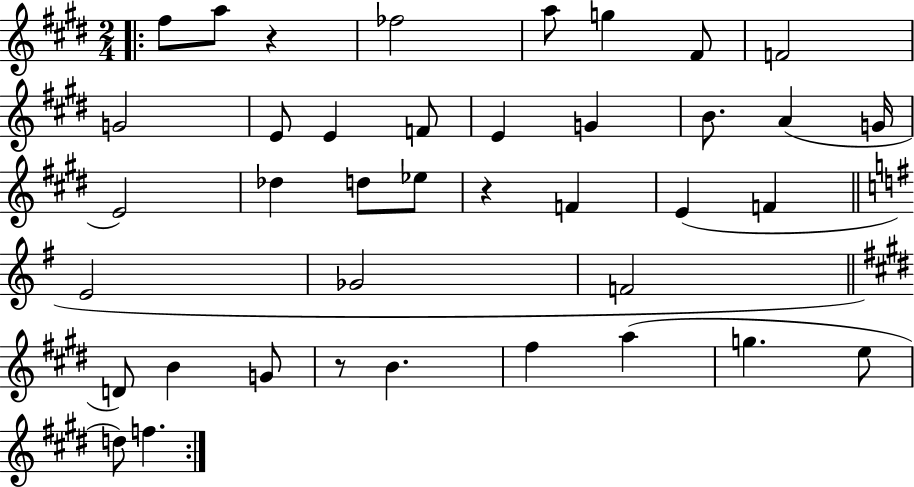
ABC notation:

X:1
T:
M:2/4
L:1/8
K:E
|: f a z2 | _f4 | a =g2 F | =F4 |
=G4 | E E2 =F | E2 =G2 | B3/2 (A2 =G/2 |
E4) | _d2 =d _e | z2 =F2 | (E2 =F2 ||
K:Em
E4 | _G4 | =F4 ||
K:E
=D) B2 =G | z B3 | f2 (a2 | =g3 e |
=d) =f3 :|